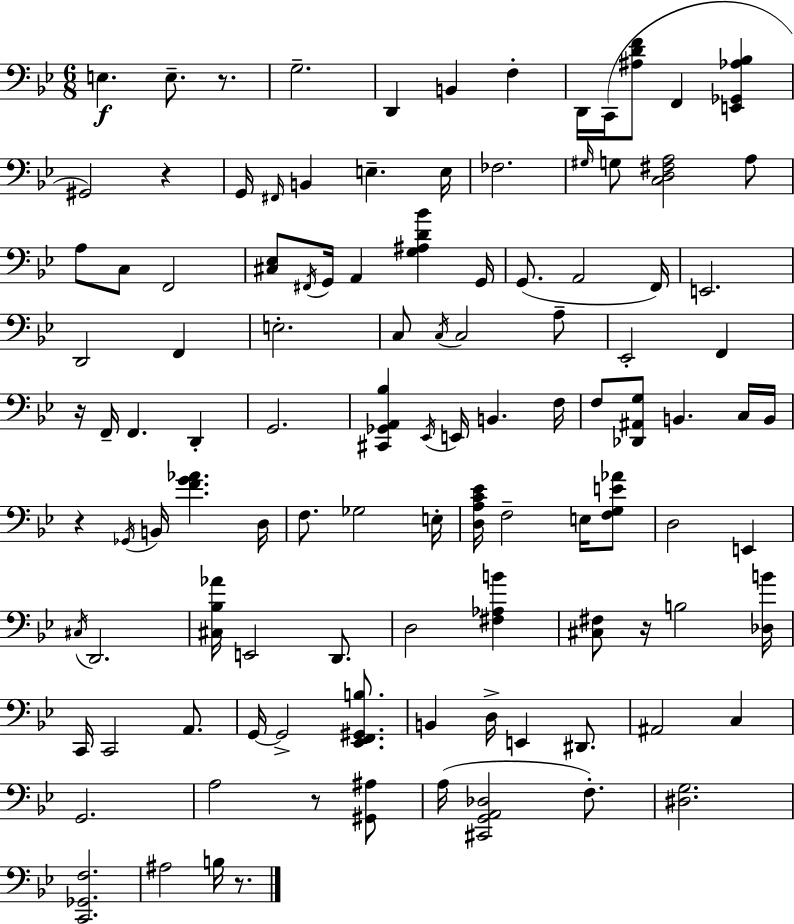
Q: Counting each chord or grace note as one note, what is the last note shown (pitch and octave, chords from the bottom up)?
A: B3